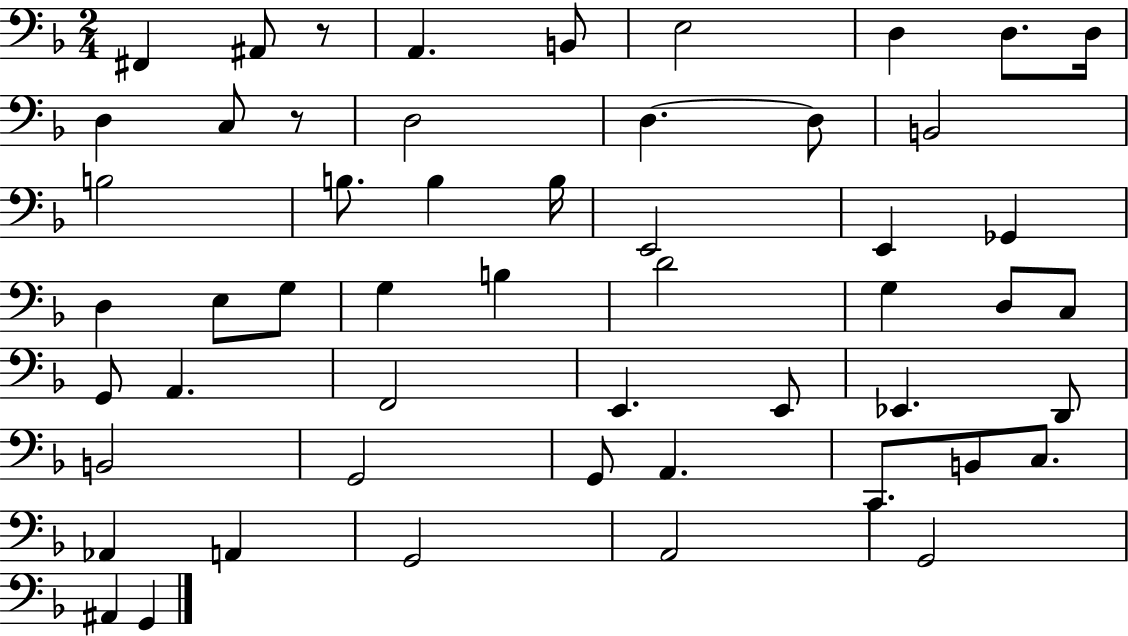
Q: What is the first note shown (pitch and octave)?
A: F#2